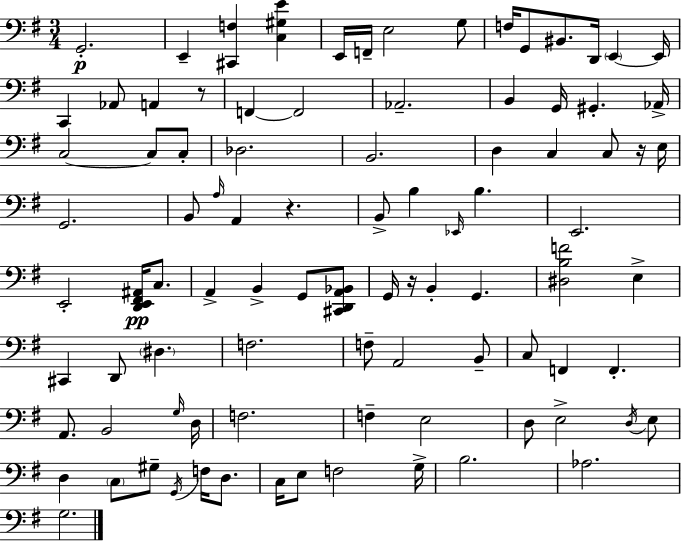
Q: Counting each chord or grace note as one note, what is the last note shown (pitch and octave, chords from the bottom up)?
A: G3